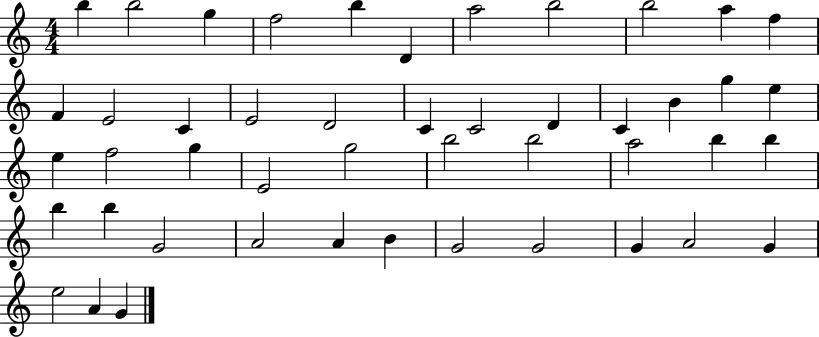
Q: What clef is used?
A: treble